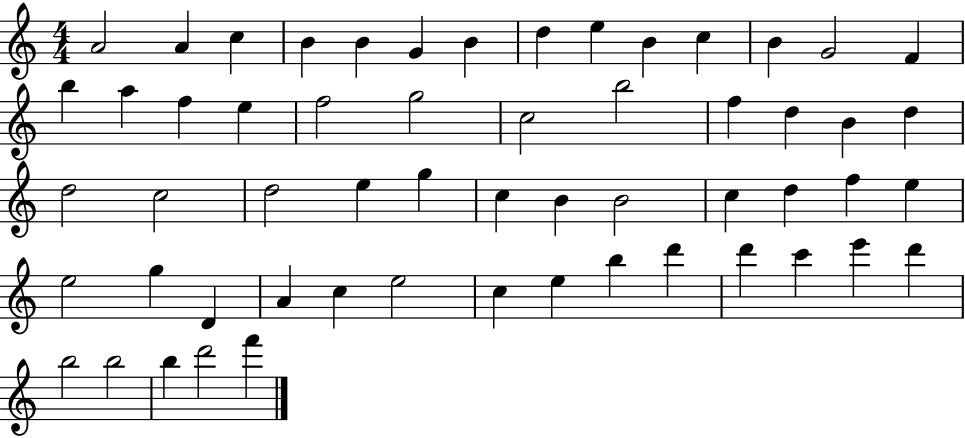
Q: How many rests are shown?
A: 0